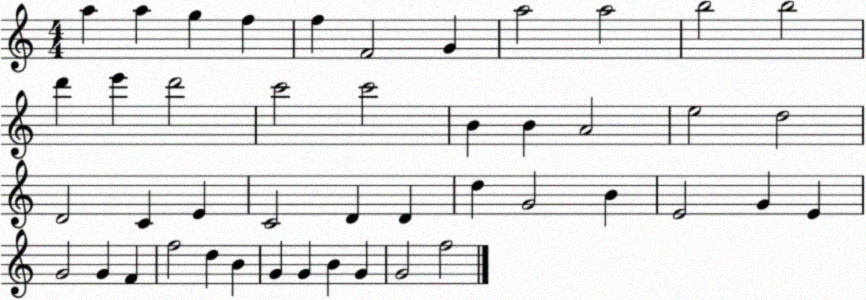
X:1
T:
M:4/4
L:1/8
K:C
a2 a2 g2 f2 | f2 F4 G2 | a4 a4 | b4 b4 |
d'2 e'2 d'4 | c'4 c'4 | B2 B2 A4 | e4 d4 |
D4 C2 E2 | C4 D2 D2 | d2 G4 B2 | E4 G2 E2 |
G4 G2 F2 | f4 d2 B2 | G2 G2 B2 G2 | G4 f4 |]